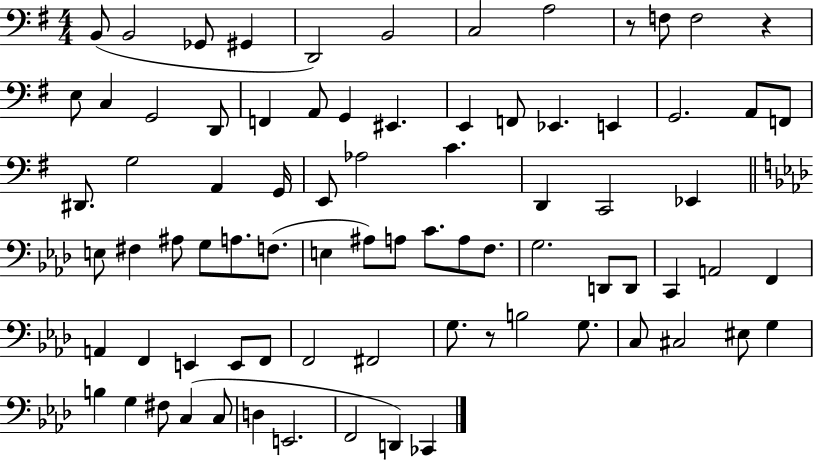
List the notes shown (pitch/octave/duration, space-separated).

B2/e B2/h Gb2/e G#2/q D2/h B2/h C3/h A3/h R/e F3/e F3/h R/q E3/e C3/q G2/h D2/e F2/q A2/e G2/q E#2/q. E2/q F2/e Eb2/q. E2/q G2/h. A2/e F2/e D#2/e. G3/h A2/q G2/s E2/e Ab3/h C4/q. D2/q C2/h Eb2/q E3/e F#3/q A#3/e G3/e A3/e. F3/e. E3/q A#3/e A3/e C4/e. A3/e F3/e. G3/h. D2/e D2/e C2/q A2/h F2/q A2/q F2/q E2/q E2/e F2/e F2/h F#2/h G3/e. R/e B3/h G3/e. C3/e C#3/h E#3/e G3/q B3/q G3/q F#3/e C3/q C3/e D3/q E2/h. F2/h D2/q Cb2/q